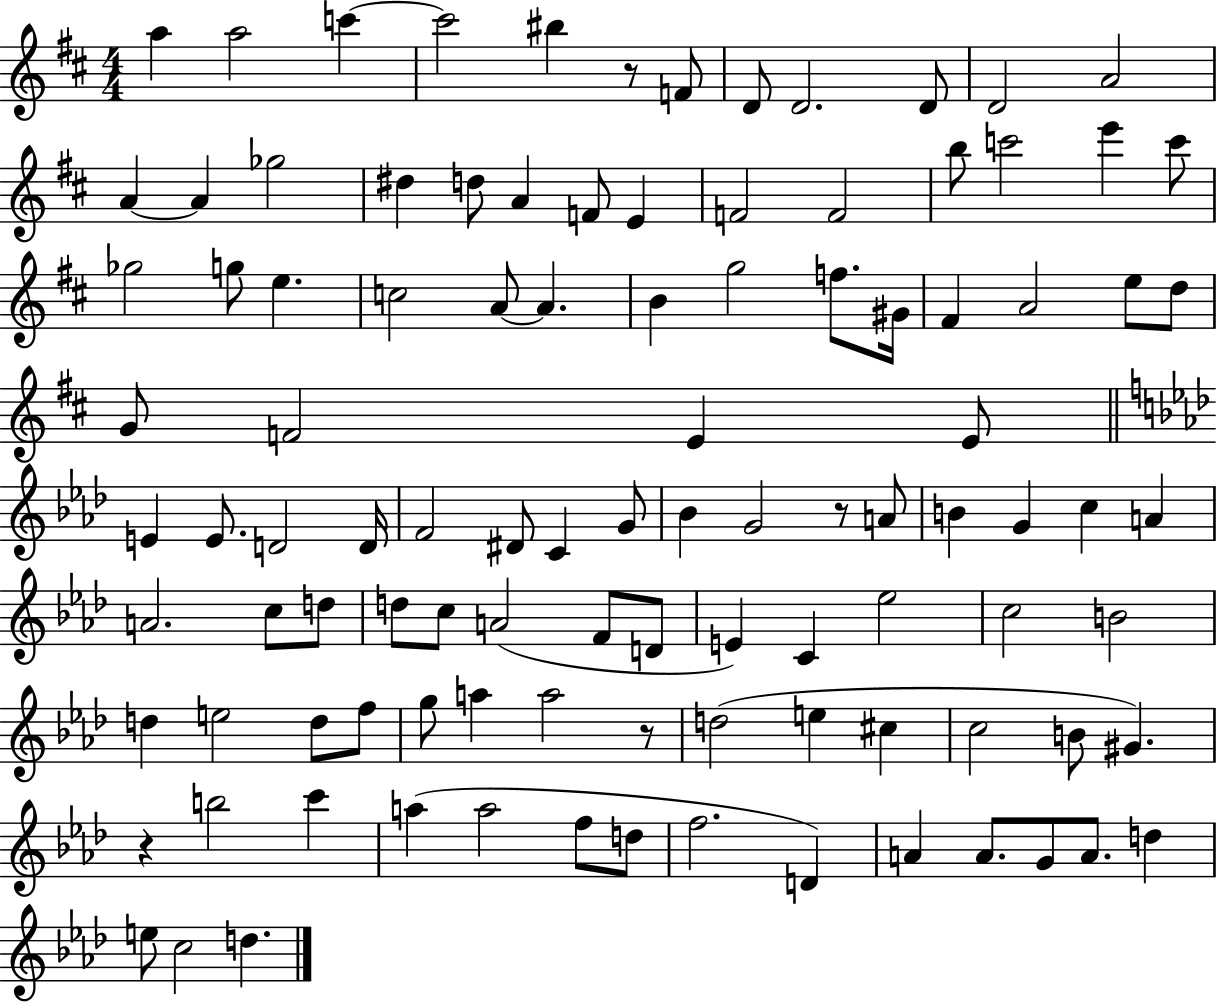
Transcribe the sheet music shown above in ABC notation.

X:1
T:
M:4/4
L:1/8
K:D
a2 a4 =c'2- | =c'4 ^b2 z =F | D D6 D | D4 A4 |
A2- A2 _g4 | ^d2 =d A2 =F E2 | =F4 =F4 | b =c'4 e'2 =c' |
_g4 =g e3 | =c4 A- A3 | B2 g4 =f3/2 ^G/2 | F2 A4 e d |
G =F4 E2 E ||
K:Ab
=E2 =E3/2 =D4 =D/2 | F4 ^D C2 G | B2 G4 z =A | =B2 G2 c2 =A2 |
=A6 c =d | =d c (=A4 F =D | =E2) C2 _e4 | c4 =B4 |
=d2 =e4 =d f | g =a2 =a4 z | (=d4 =e2 ^c2 | c4 =B ^G3) |
z2 =b4 c'2 | (=a2 =a4 f =d | f6 =D2) | =A2 =A3/2 G =A3/2 =d2 |
=e c4 =d3 |]